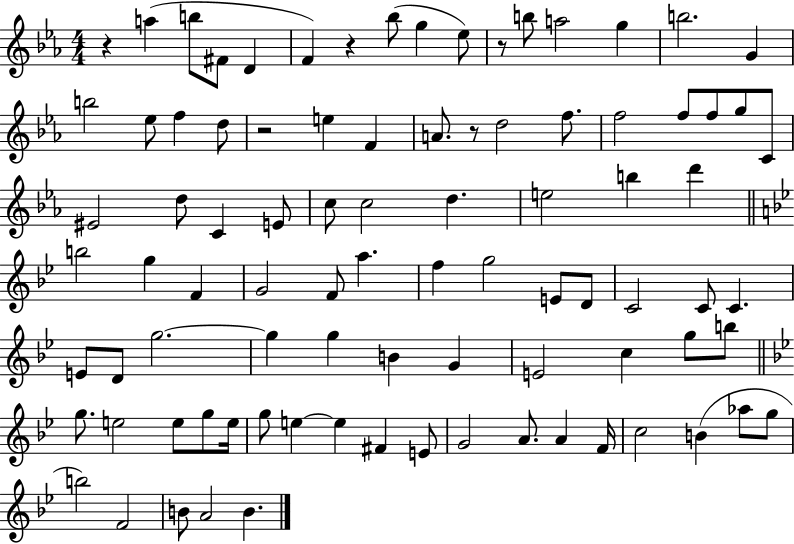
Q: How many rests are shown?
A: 5